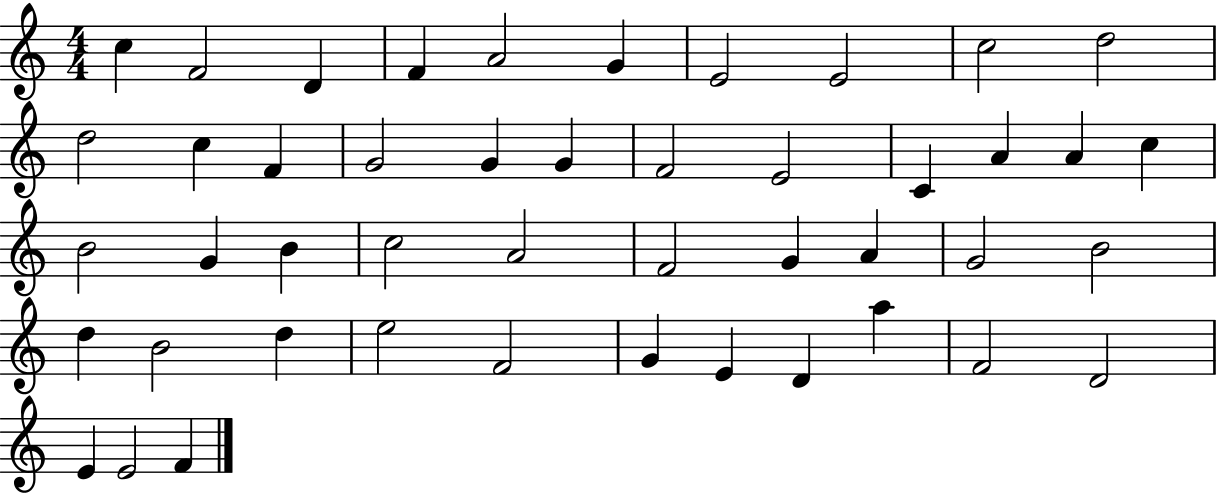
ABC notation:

X:1
T:
M:4/4
L:1/8
K:C
c2 F4 D2 | F2 A4 G2 | E4 E4 | c4 d4 |
d4 c2 F2 | G4 G2 G2 | F4 E4 | C2 A2 A2 c2 |
B4 G2 B2 | c4 A4 | F4 G2 A2 | G4 B4 |
d2 B4 d2 | e4 F4 | G2 E2 D2 a2 | F4 D4 |
E2 E4 F2 |]